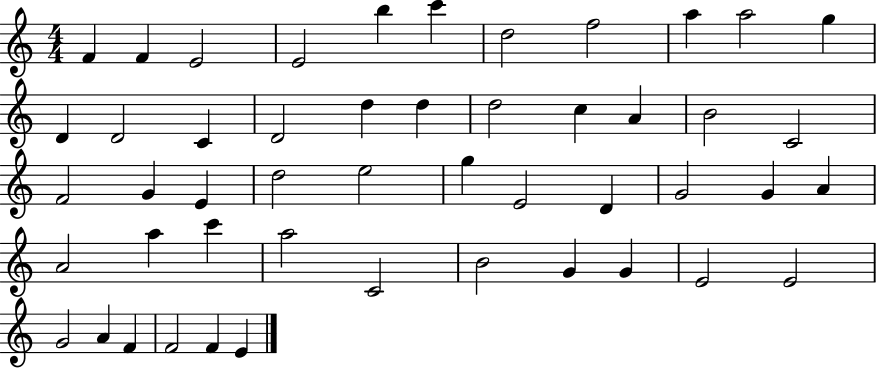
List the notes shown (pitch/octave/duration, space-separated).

F4/q F4/q E4/h E4/h B5/q C6/q D5/h F5/h A5/q A5/h G5/q D4/q D4/h C4/q D4/h D5/q D5/q D5/h C5/q A4/q B4/h C4/h F4/h G4/q E4/q D5/h E5/h G5/q E4/h D4/q G4/h G4/q A4/q A4/h A5/q C6/q A5/h C4/h B4/h G4/q G4/q E4/h E4/h G4/h A4/q F4/q F4/h F4/q E4/q